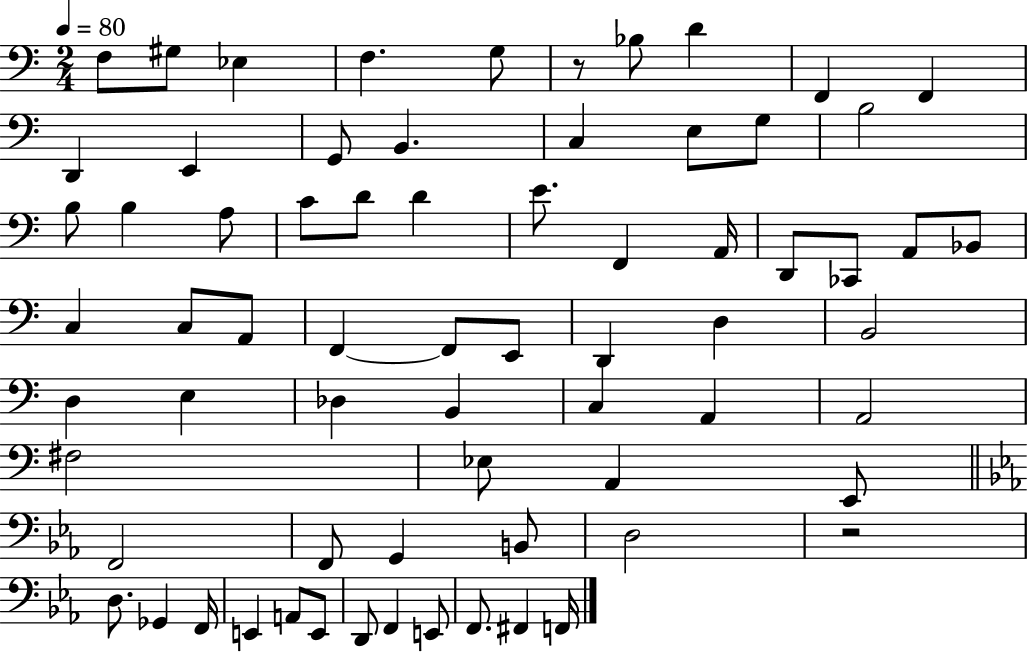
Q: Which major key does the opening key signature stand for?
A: C major